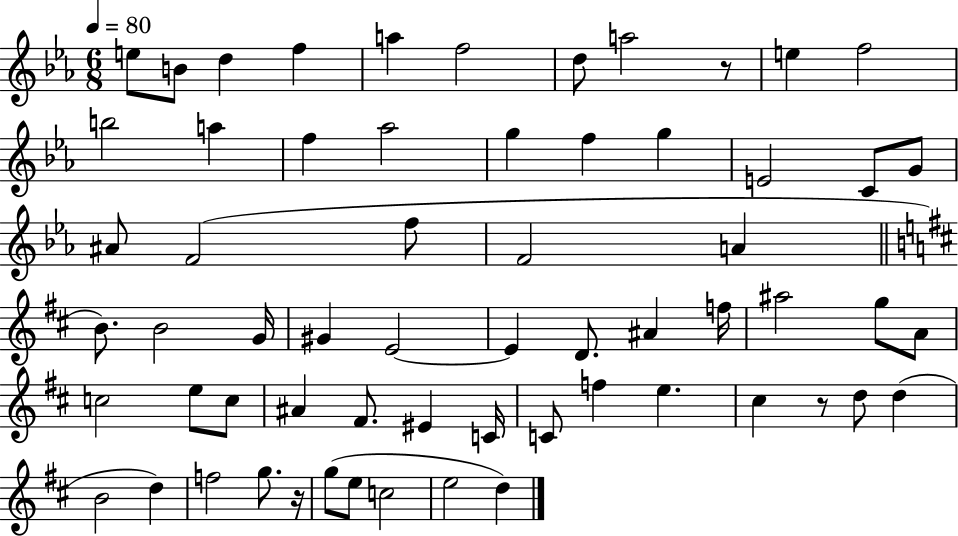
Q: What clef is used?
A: treble